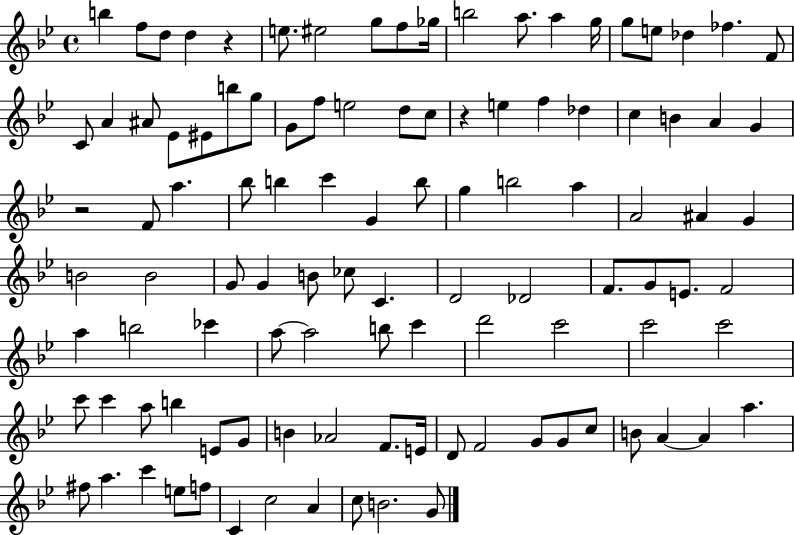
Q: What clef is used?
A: treble